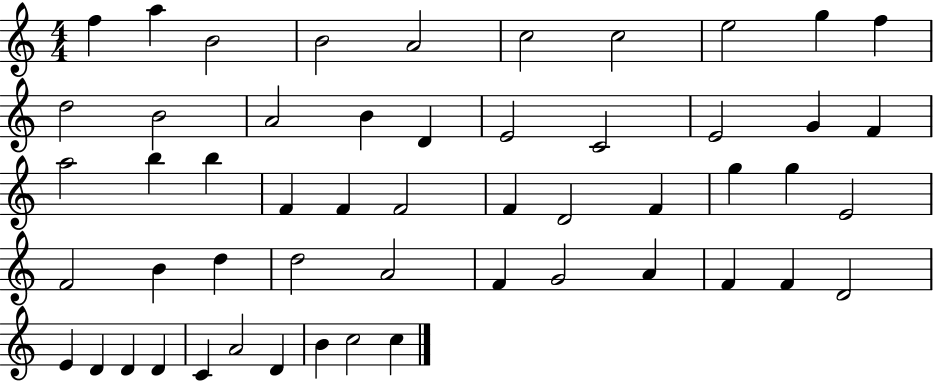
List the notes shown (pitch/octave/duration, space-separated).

F5/q A5/q B4/h B4/h A4/h C5/h C5/h E5/h G5/q F5/q D5/h B4/h A4/h B4/q D4/q E4/h C4/h E4/h G4/q F4/q A5/h B5/q B5/q F4/q F4/q F4/h F4/q D4/h F4/q G5/q G5/q E4/h F4/h B4/q D5/q D5/h A4/h F4/q G4/h A4/q F4/q F4/q D4/h E4/q D4/q D4/q D4/q C4/q A4/h D4/q B4/q C5/h C5/q